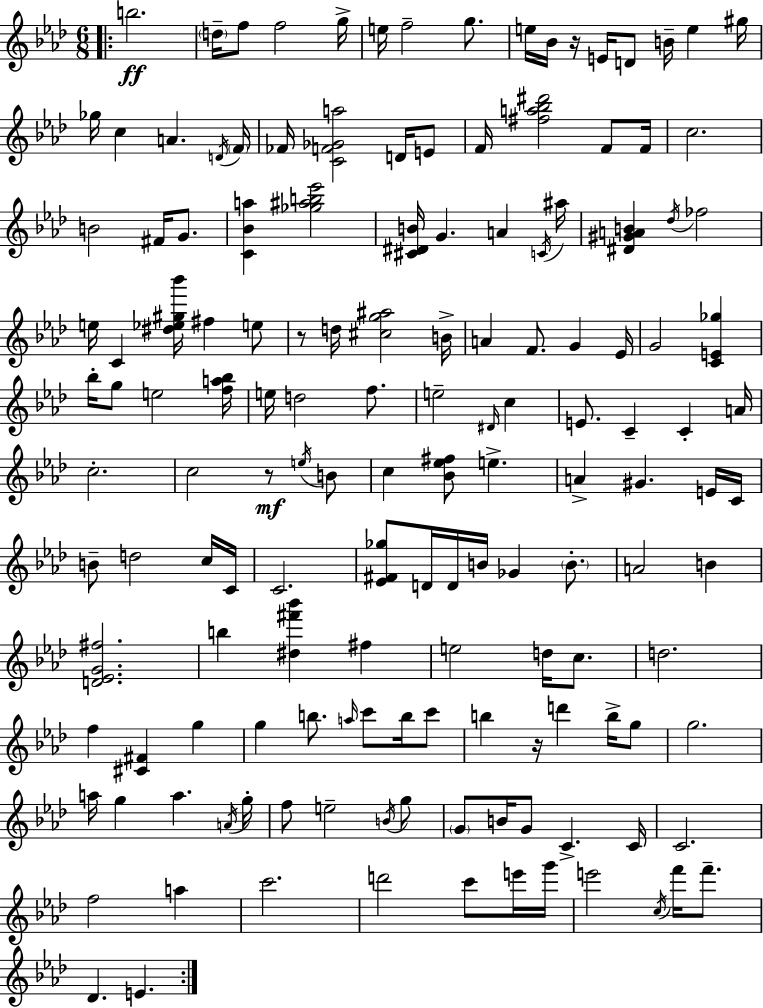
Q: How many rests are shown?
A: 4